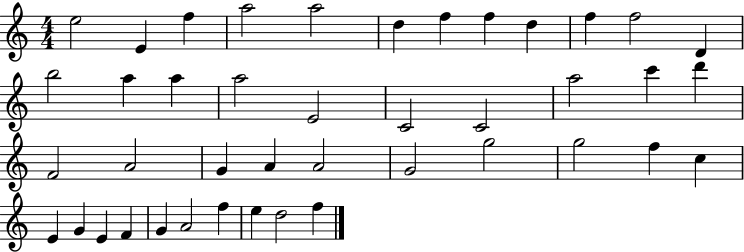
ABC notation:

X:1
T:
M:4/4
L:1/8
K:C
e4 E2 f2 | a4 a4 | d2 f2 f2 d2 | f2 f4 D2 |
b4 a2 a2 | a4 E4 | C4 C4 | a4 c'2 d'2 |
F4 A4 | G2 A2 A4 | G4 g4 | g4 f2 c2 |
E2 G2 E2 F2 | G2 A4 f2 | e2 d4 f2 |]